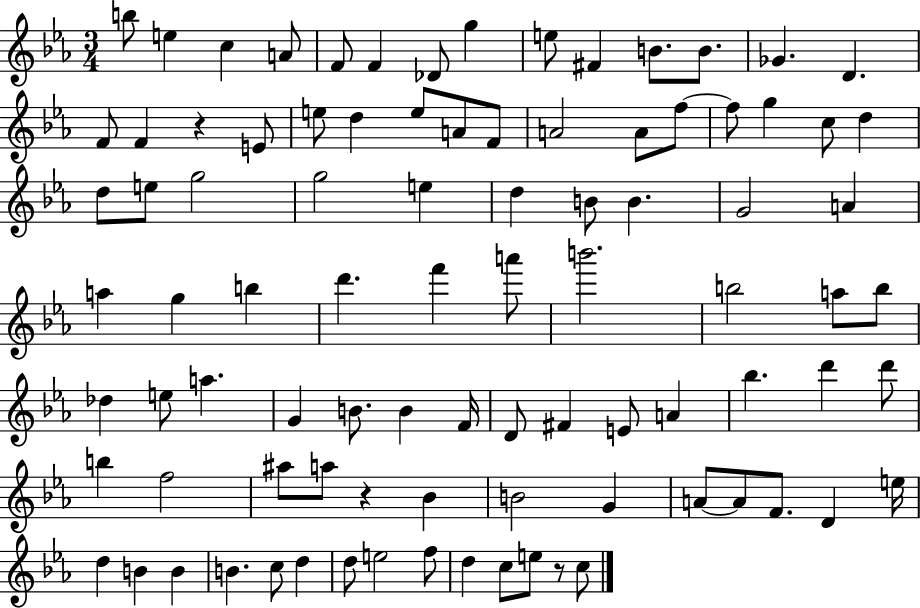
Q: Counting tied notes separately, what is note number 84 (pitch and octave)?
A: F5